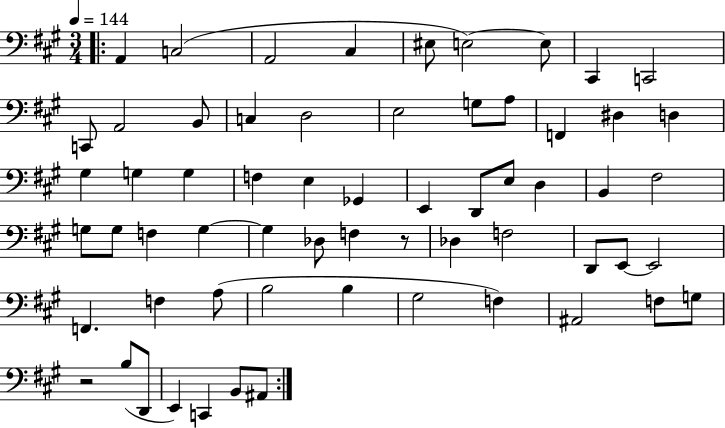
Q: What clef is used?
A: bass